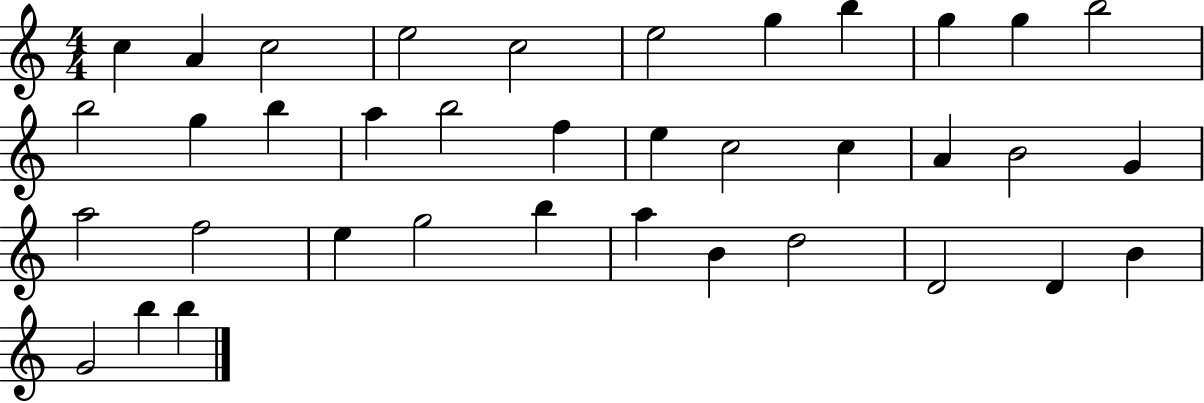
C5/q A4/q C5/h E5/h C5/h E5/h G5/q B5/q G5/q G5/q B5/h B5/h G5/q B5/q A5/q B5/h F5/q E5/q C5/h C5/q A4/q B4/h G4/q A5/h F5/h E5/q G5/h B5/q A5/q B4/q D5/h D4/h D4/q B4/q G4/h B5/q B5/q